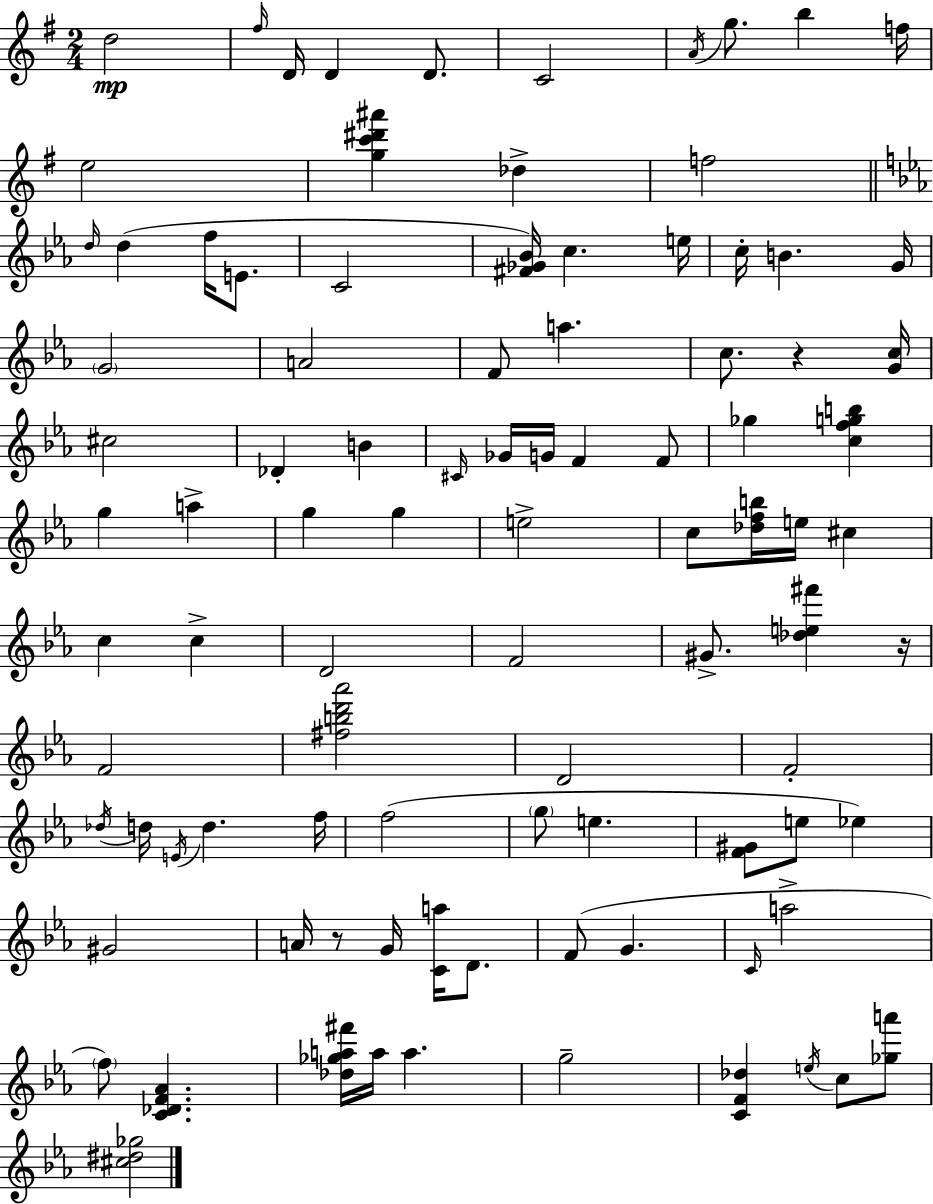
X:1
T:
M:2/4
L:1/8
K:Em
!mp!d4 | {f/2} D/2 D2 D3/2 | C4 | {/A/2} g3/2 b2 =f/2 |
e4 | [gc'^d'^a']2 !accent!_d2 | =f4 ||
K:Eb
{d/2} (d2 f/2 =E3/2 | C4 | [^F_GB]/2) c3 =e/2 | .c/2 =B3 G/2 |
G4 | =A4 | F =a3 | c3/2 z2 [Gc]/2 |
^c4 | ._D2 =B2 | {^C/2} _G/2 =G/2 F2 F | _g2 [cf=g=b]2 |
g2 !accent!=a2 | g2 g2 | !accent!=e4 | c [_df=b]/2 =e/2 ^c2 |
c2 !accent!c2 | D4 | F4 | !accent!^G3/2 [_d=e^f']2 z/2 |
F4 | [^f=bd'a']4 | D4 | .F4 |
{/_d/2} =d/2 {/=E/2} =d3 f/2 | (f4 | g =e3 | [F^G] =e _e2) |
^G4 | =A/2 z G/2 [C=a]/2 D3/2 | (F G3 | {C/2} !accent!=a4 |
f) [C_DFA]3 | [_d_g=a^f']/2 =a/2 =a3 | !tenuto!g4 | [CF_d]2 {/=e/2} c [_g=a'] |
[^c^d_g]4 |]